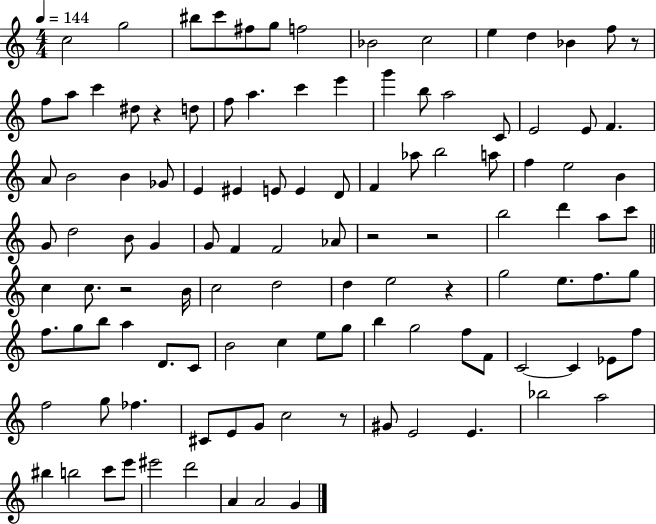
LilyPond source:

{
  \clef treble
  \numericTimeSignature
  \time 4/4
  \key c \major
  \tempo 4 = 144
  c''2 g''2 | bis''8 c'''8 fis''8 g''8 f''2 | bes'2 c''2 | e''4 d''4 bes'4 f''8 r8 | \break f''8 a''8 c'''4 dis''8 r4 d''8 | f''8 a''4. c'''4 e'''4 | g'''4 b''8 a''2 c'8 | e'2 e'8 f'4. | \break a'8 b'2 b'4 ges'8 | e'4 eis'4 e'8 e'4 d'8 | f'4 aes''8 b''2 a''8 | f''4 e''2 b'4 | \break g'8 d''2 b'8 g'4 | g'8 f'4 f'2 aes'8 | r2 r2 | b''2 d'''4 a''8 c'''8 | \break \bar "||" \break \key a \minor c''4 c''8. r2 b'16 | c''2 d''2 | d''4 e''2 r4 | g''2 e''8. f''8. g''8 | \break f''8. g''8 b''8 a''4 d'8. c'8 | b'2 c''4 e''8 g''8 | b''4 g''2 f''8 f'8 | c'2~ c'4 ees'8 f''8 | \break f''2 g''8 fes''4. | cis'8 e'8 g'8 c''2 r8 | gis'8 e'2 e'4. | bes''2 a''2 | \break bis''4 b''2 c'''8 e'''8 | eis'''2 d'''2 | a'4 a'2 g'4 | \bar "|."
}